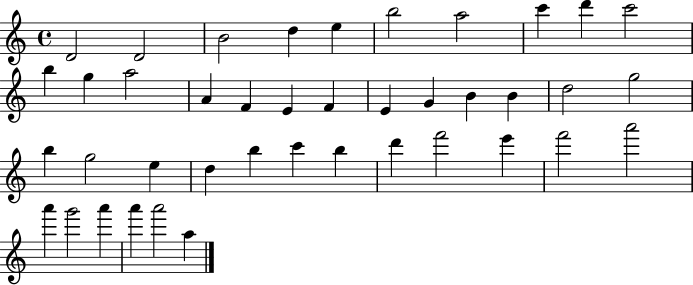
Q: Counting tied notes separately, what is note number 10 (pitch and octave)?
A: C6